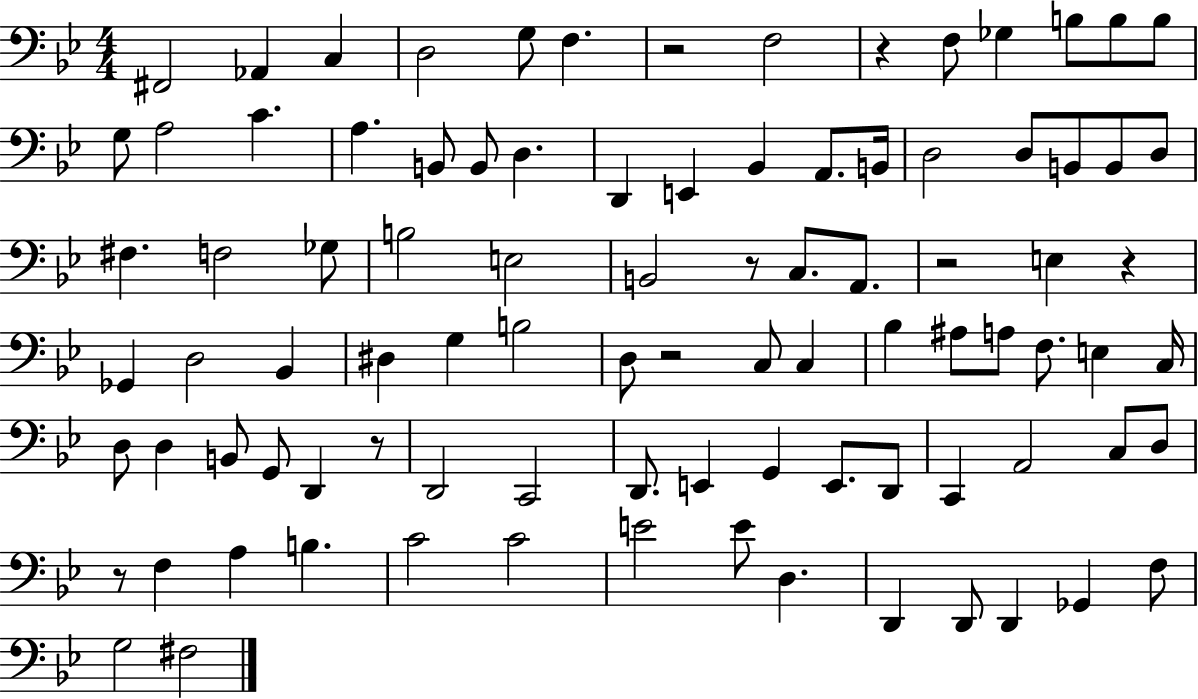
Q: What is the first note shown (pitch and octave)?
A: F#2